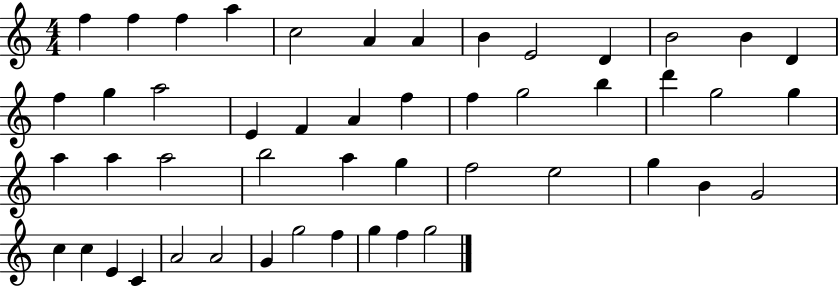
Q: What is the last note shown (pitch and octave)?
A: G5